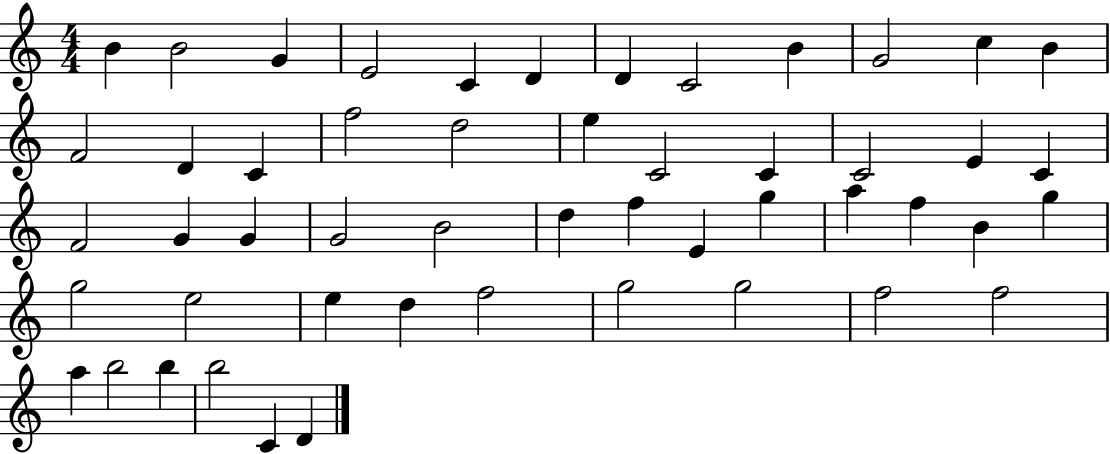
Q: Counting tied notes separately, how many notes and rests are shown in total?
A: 51